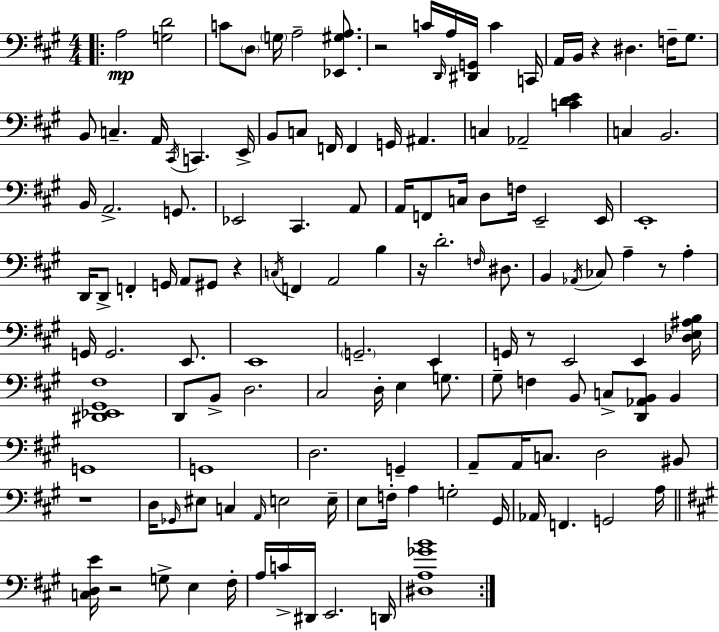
X:1
T:
M:4/4
L:1/8
K:A clef=bass
|: !mp!A,4 [=G,D]4 | =C D, =G,/2 !tenuto!A,4 [_E,,^G,A,]3/2 | z4 =C/2 {D,,/2} A,/2 [^D,,=G,,]/2 =C2 =C,,/2 | A,,/2 B,,/2 z2 ^D,3 !tenuto!=F,/2 G,3/2 |
B,, !tenuto!=C,3 A,,/2 {/^C,,/2} =C,,3 !accent!E,,/2 | B,, =C, =F,,/2 =F,,2 =G,,/2 ^A,,3 | =C,2 !tenuto!_A,,4 [=CDE]2 | =C,2 B,,6 |
B,,/2 !accent!A,,6 =G,,3/2 | _E,,4 C,,3 A,, | A,,/2 =F,, =C,/2 D, =F,/2 !tenuto!E,,4 E,,/2 | .E,,8 |
D,,/2 !accent!D,, .=F,,2 =G,,/2 A,, ^G,, z2 | {/=C,/2} =F,,2 A,,4 B,2 | z/2 .D6 {=F,/2} ^D,3/2 | B,,2 {/_A,,/2} _C, !tenuto!=A,2 z .=A,2 |
=G,,/2 =G,,6 E,,3/2 | E,,8 | !tenuto!=G,,6 E,,2 | =G,,/2 z E,,4 E,,2 [_D,E,^A,B,]/2 |
[^D,,_E,,G,,F,]8 | D,, !accent!B,, D,6 | C,4 .D,/2 E,2 =G,3/2 | !tenuto!G, =F,2 B,, !accent!=C, [D,,_A,,B,,] B,,2 |
=G,,8 | =G,,8 | D,6 !tenuto!=G,,2 | !tenuto!A,, A,,/2 =C,3/2 D,4 ^B,, |
z8 | D,/2 {_G,,/2} ^E, =C,2 {A,,/2} =E,4 !tenuto!=E,/2 | E, .=F,/2 A,2 .=G,4 ^G,,/2 | _A,,/2 =F,,3 =G,,4 =A,/2 ||
K:A clef=bass
[=C,D,E]/2 z4 !accent!=G, E,2 .F,/2 | A,/2 !accent!=C/2 ^D,,/2 E,,6 =D,,/2 | [^D,A,_GB]8 :|